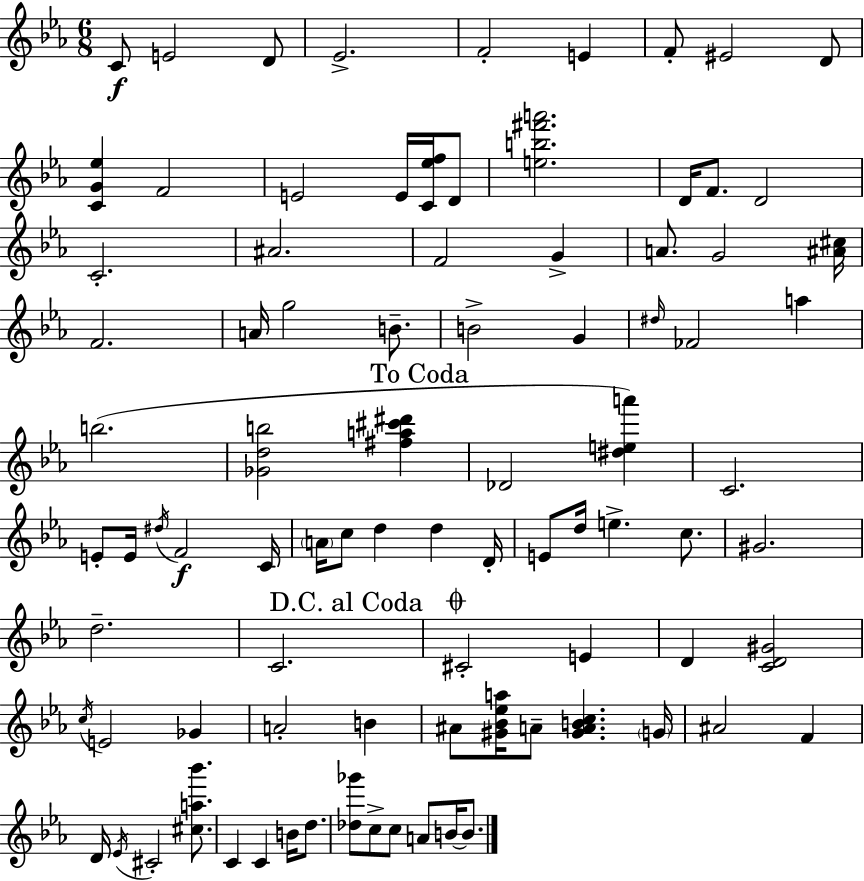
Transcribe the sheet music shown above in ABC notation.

X:1
T:
M:6/8
L:1/8
K:Eb
!f!C =E4 D | !accent!E6 | .F4 =E2 | .F ^E4 D |
[CGe]2 F4 | =E4 =E/2 [C_ef]/2 D | [=e=b^f'=a']6 | D/2 F3/2 D4 |
.C6 | ^A6 | F4 !accent!G2 | =A3/2 G4 [^A^c]/2 |
F6 | =A/2 g4 !tenuto!=B3/2 | !accent!=B4 G2 | {^d/2} _F4 =a2 |
(=b6 | [_Gd=b]4 [^f=a^c'^d']2 "^To Coda"| _D4 [^d=e=a']2) | C6 |
.=E =E/2 {/^d/2} !f!F4 C/2 | =A/2 c d2 d2 .D/2 | =E d/2 !accent!=e3 c3/2 | ^G6 |
!tenuto!d6 | C6 "^D.C. al Coda"| !coda!.^C4 =E2 | D2 [CD^G]4 |
{/c/2} =E4 _G2 | .=A4 =B2 | ^A [^GBe=a]/2 !tenuto!=A [^G=A=Bc]3 =G/2 | ^A4 F2 |
D/2 {/E/2} .^C4 [^c=ab']3/2 | C2 C2 =B/2 d3/2 | [_d_g'] !accent!c c =A =B/2- =B3/2 |]